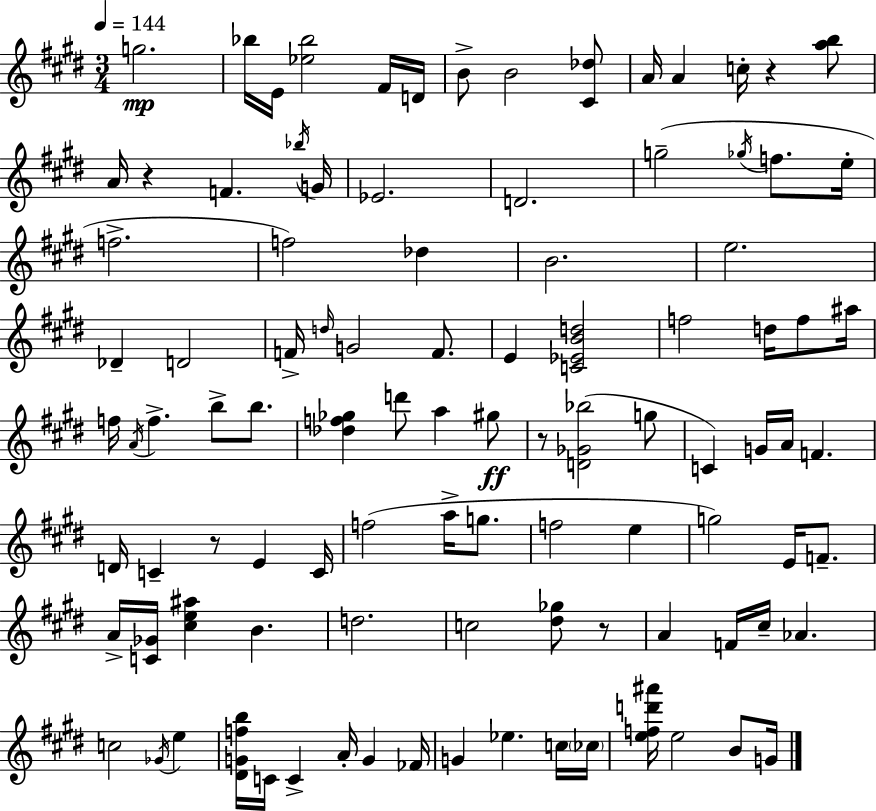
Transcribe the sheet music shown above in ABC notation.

X:1
T:
M:3/4
L:1/8
Q:1/4=144
K:E
!mp!=g6 | _b/2 E/2 [_e_b]4 F/2 =D/2 | !accent!B B4 [C_d] | A/2 A2 .=c/2 z2 [ab] |
A/2 z2 =F3 {/_b/2} =G/2 | _E6 | =D6 | (!tenuto!=g4 {/_g/2} =f3/2 .e/2 |
!accent!=f6 | =f4) _d2 | B6 | e6 |
!tenuto!_D2 =D4 | !accent!=F/2 {=d/2} =G4 =F3/2 | E2 [=C_EB=d]4 | =f4 =d/2 =f ^a/2 |
=f/2 {/A/2} !accent!=f3 !accent!b b3/2 | [_d=f_g]2 =d' a2 !ff!^g | z ([=D_G_b]4 =g | =C2) =G/2 A/2 =F3 |
=D/2 !tenuto!=C2 z E2 =C/2 | (=f4 !accent!a/2 =g3/2 | =f4 e2 | =g4) E/2 !tenuto!=F3/2 |
!accent!A/2 [=C_G]/2 [^ce^a]2 B3 | =d6 | =c4 [d_g] z | A2 =F/2 !tenuto!c/2 _A3 |
=c4 {/_G/2} e2 | [D=G=fb]/2 =C/2 !accent!=C2 .A/2 =G2 _F/2 | =G2 _e3 =c/2 _c/2 | [e=f=d'^a']/2 e4 B =G/2 |]